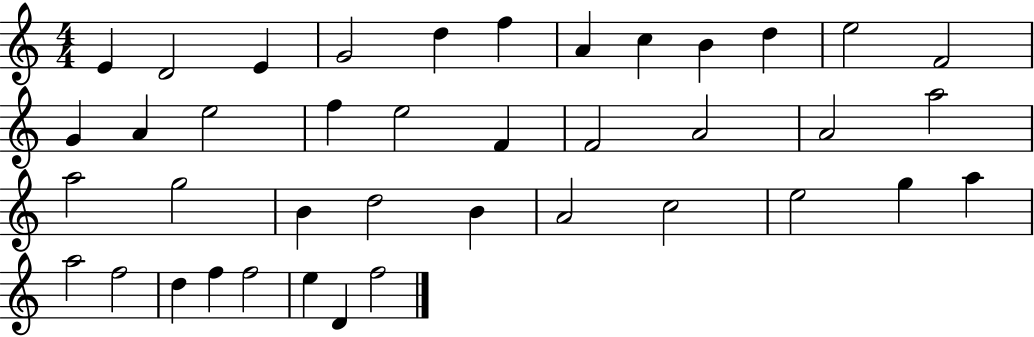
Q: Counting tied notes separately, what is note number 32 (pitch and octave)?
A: A5